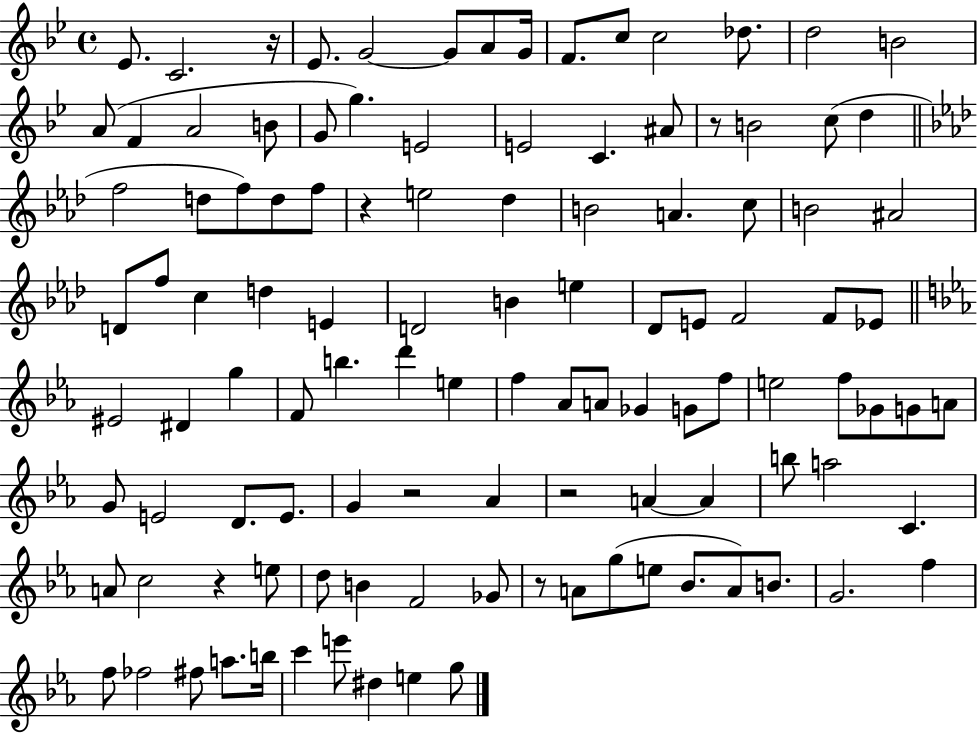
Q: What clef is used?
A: treble